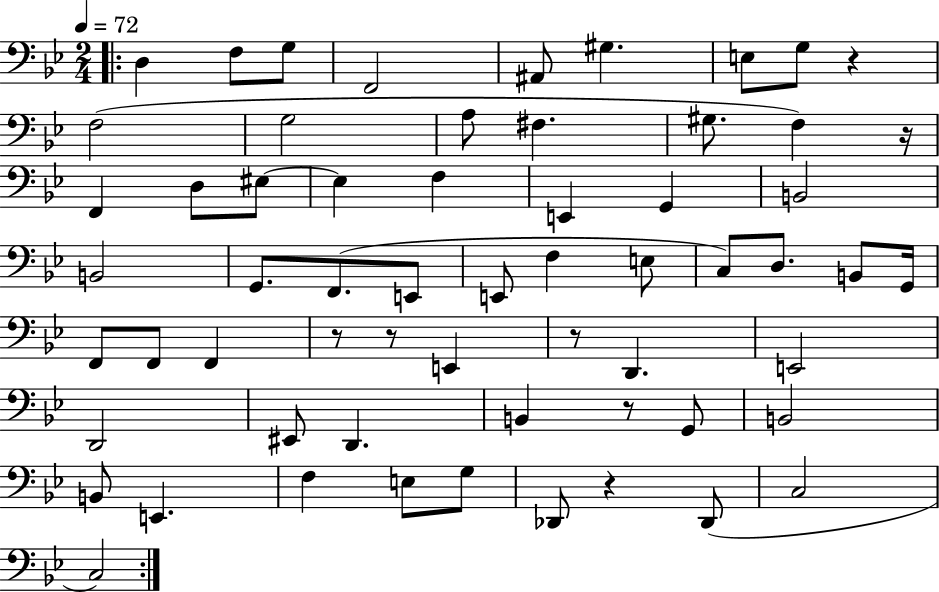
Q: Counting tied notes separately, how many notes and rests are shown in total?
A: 61